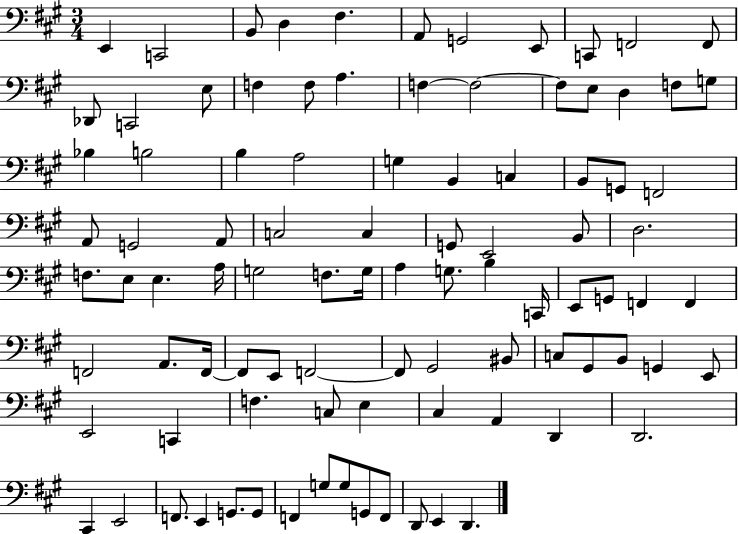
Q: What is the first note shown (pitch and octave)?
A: E2